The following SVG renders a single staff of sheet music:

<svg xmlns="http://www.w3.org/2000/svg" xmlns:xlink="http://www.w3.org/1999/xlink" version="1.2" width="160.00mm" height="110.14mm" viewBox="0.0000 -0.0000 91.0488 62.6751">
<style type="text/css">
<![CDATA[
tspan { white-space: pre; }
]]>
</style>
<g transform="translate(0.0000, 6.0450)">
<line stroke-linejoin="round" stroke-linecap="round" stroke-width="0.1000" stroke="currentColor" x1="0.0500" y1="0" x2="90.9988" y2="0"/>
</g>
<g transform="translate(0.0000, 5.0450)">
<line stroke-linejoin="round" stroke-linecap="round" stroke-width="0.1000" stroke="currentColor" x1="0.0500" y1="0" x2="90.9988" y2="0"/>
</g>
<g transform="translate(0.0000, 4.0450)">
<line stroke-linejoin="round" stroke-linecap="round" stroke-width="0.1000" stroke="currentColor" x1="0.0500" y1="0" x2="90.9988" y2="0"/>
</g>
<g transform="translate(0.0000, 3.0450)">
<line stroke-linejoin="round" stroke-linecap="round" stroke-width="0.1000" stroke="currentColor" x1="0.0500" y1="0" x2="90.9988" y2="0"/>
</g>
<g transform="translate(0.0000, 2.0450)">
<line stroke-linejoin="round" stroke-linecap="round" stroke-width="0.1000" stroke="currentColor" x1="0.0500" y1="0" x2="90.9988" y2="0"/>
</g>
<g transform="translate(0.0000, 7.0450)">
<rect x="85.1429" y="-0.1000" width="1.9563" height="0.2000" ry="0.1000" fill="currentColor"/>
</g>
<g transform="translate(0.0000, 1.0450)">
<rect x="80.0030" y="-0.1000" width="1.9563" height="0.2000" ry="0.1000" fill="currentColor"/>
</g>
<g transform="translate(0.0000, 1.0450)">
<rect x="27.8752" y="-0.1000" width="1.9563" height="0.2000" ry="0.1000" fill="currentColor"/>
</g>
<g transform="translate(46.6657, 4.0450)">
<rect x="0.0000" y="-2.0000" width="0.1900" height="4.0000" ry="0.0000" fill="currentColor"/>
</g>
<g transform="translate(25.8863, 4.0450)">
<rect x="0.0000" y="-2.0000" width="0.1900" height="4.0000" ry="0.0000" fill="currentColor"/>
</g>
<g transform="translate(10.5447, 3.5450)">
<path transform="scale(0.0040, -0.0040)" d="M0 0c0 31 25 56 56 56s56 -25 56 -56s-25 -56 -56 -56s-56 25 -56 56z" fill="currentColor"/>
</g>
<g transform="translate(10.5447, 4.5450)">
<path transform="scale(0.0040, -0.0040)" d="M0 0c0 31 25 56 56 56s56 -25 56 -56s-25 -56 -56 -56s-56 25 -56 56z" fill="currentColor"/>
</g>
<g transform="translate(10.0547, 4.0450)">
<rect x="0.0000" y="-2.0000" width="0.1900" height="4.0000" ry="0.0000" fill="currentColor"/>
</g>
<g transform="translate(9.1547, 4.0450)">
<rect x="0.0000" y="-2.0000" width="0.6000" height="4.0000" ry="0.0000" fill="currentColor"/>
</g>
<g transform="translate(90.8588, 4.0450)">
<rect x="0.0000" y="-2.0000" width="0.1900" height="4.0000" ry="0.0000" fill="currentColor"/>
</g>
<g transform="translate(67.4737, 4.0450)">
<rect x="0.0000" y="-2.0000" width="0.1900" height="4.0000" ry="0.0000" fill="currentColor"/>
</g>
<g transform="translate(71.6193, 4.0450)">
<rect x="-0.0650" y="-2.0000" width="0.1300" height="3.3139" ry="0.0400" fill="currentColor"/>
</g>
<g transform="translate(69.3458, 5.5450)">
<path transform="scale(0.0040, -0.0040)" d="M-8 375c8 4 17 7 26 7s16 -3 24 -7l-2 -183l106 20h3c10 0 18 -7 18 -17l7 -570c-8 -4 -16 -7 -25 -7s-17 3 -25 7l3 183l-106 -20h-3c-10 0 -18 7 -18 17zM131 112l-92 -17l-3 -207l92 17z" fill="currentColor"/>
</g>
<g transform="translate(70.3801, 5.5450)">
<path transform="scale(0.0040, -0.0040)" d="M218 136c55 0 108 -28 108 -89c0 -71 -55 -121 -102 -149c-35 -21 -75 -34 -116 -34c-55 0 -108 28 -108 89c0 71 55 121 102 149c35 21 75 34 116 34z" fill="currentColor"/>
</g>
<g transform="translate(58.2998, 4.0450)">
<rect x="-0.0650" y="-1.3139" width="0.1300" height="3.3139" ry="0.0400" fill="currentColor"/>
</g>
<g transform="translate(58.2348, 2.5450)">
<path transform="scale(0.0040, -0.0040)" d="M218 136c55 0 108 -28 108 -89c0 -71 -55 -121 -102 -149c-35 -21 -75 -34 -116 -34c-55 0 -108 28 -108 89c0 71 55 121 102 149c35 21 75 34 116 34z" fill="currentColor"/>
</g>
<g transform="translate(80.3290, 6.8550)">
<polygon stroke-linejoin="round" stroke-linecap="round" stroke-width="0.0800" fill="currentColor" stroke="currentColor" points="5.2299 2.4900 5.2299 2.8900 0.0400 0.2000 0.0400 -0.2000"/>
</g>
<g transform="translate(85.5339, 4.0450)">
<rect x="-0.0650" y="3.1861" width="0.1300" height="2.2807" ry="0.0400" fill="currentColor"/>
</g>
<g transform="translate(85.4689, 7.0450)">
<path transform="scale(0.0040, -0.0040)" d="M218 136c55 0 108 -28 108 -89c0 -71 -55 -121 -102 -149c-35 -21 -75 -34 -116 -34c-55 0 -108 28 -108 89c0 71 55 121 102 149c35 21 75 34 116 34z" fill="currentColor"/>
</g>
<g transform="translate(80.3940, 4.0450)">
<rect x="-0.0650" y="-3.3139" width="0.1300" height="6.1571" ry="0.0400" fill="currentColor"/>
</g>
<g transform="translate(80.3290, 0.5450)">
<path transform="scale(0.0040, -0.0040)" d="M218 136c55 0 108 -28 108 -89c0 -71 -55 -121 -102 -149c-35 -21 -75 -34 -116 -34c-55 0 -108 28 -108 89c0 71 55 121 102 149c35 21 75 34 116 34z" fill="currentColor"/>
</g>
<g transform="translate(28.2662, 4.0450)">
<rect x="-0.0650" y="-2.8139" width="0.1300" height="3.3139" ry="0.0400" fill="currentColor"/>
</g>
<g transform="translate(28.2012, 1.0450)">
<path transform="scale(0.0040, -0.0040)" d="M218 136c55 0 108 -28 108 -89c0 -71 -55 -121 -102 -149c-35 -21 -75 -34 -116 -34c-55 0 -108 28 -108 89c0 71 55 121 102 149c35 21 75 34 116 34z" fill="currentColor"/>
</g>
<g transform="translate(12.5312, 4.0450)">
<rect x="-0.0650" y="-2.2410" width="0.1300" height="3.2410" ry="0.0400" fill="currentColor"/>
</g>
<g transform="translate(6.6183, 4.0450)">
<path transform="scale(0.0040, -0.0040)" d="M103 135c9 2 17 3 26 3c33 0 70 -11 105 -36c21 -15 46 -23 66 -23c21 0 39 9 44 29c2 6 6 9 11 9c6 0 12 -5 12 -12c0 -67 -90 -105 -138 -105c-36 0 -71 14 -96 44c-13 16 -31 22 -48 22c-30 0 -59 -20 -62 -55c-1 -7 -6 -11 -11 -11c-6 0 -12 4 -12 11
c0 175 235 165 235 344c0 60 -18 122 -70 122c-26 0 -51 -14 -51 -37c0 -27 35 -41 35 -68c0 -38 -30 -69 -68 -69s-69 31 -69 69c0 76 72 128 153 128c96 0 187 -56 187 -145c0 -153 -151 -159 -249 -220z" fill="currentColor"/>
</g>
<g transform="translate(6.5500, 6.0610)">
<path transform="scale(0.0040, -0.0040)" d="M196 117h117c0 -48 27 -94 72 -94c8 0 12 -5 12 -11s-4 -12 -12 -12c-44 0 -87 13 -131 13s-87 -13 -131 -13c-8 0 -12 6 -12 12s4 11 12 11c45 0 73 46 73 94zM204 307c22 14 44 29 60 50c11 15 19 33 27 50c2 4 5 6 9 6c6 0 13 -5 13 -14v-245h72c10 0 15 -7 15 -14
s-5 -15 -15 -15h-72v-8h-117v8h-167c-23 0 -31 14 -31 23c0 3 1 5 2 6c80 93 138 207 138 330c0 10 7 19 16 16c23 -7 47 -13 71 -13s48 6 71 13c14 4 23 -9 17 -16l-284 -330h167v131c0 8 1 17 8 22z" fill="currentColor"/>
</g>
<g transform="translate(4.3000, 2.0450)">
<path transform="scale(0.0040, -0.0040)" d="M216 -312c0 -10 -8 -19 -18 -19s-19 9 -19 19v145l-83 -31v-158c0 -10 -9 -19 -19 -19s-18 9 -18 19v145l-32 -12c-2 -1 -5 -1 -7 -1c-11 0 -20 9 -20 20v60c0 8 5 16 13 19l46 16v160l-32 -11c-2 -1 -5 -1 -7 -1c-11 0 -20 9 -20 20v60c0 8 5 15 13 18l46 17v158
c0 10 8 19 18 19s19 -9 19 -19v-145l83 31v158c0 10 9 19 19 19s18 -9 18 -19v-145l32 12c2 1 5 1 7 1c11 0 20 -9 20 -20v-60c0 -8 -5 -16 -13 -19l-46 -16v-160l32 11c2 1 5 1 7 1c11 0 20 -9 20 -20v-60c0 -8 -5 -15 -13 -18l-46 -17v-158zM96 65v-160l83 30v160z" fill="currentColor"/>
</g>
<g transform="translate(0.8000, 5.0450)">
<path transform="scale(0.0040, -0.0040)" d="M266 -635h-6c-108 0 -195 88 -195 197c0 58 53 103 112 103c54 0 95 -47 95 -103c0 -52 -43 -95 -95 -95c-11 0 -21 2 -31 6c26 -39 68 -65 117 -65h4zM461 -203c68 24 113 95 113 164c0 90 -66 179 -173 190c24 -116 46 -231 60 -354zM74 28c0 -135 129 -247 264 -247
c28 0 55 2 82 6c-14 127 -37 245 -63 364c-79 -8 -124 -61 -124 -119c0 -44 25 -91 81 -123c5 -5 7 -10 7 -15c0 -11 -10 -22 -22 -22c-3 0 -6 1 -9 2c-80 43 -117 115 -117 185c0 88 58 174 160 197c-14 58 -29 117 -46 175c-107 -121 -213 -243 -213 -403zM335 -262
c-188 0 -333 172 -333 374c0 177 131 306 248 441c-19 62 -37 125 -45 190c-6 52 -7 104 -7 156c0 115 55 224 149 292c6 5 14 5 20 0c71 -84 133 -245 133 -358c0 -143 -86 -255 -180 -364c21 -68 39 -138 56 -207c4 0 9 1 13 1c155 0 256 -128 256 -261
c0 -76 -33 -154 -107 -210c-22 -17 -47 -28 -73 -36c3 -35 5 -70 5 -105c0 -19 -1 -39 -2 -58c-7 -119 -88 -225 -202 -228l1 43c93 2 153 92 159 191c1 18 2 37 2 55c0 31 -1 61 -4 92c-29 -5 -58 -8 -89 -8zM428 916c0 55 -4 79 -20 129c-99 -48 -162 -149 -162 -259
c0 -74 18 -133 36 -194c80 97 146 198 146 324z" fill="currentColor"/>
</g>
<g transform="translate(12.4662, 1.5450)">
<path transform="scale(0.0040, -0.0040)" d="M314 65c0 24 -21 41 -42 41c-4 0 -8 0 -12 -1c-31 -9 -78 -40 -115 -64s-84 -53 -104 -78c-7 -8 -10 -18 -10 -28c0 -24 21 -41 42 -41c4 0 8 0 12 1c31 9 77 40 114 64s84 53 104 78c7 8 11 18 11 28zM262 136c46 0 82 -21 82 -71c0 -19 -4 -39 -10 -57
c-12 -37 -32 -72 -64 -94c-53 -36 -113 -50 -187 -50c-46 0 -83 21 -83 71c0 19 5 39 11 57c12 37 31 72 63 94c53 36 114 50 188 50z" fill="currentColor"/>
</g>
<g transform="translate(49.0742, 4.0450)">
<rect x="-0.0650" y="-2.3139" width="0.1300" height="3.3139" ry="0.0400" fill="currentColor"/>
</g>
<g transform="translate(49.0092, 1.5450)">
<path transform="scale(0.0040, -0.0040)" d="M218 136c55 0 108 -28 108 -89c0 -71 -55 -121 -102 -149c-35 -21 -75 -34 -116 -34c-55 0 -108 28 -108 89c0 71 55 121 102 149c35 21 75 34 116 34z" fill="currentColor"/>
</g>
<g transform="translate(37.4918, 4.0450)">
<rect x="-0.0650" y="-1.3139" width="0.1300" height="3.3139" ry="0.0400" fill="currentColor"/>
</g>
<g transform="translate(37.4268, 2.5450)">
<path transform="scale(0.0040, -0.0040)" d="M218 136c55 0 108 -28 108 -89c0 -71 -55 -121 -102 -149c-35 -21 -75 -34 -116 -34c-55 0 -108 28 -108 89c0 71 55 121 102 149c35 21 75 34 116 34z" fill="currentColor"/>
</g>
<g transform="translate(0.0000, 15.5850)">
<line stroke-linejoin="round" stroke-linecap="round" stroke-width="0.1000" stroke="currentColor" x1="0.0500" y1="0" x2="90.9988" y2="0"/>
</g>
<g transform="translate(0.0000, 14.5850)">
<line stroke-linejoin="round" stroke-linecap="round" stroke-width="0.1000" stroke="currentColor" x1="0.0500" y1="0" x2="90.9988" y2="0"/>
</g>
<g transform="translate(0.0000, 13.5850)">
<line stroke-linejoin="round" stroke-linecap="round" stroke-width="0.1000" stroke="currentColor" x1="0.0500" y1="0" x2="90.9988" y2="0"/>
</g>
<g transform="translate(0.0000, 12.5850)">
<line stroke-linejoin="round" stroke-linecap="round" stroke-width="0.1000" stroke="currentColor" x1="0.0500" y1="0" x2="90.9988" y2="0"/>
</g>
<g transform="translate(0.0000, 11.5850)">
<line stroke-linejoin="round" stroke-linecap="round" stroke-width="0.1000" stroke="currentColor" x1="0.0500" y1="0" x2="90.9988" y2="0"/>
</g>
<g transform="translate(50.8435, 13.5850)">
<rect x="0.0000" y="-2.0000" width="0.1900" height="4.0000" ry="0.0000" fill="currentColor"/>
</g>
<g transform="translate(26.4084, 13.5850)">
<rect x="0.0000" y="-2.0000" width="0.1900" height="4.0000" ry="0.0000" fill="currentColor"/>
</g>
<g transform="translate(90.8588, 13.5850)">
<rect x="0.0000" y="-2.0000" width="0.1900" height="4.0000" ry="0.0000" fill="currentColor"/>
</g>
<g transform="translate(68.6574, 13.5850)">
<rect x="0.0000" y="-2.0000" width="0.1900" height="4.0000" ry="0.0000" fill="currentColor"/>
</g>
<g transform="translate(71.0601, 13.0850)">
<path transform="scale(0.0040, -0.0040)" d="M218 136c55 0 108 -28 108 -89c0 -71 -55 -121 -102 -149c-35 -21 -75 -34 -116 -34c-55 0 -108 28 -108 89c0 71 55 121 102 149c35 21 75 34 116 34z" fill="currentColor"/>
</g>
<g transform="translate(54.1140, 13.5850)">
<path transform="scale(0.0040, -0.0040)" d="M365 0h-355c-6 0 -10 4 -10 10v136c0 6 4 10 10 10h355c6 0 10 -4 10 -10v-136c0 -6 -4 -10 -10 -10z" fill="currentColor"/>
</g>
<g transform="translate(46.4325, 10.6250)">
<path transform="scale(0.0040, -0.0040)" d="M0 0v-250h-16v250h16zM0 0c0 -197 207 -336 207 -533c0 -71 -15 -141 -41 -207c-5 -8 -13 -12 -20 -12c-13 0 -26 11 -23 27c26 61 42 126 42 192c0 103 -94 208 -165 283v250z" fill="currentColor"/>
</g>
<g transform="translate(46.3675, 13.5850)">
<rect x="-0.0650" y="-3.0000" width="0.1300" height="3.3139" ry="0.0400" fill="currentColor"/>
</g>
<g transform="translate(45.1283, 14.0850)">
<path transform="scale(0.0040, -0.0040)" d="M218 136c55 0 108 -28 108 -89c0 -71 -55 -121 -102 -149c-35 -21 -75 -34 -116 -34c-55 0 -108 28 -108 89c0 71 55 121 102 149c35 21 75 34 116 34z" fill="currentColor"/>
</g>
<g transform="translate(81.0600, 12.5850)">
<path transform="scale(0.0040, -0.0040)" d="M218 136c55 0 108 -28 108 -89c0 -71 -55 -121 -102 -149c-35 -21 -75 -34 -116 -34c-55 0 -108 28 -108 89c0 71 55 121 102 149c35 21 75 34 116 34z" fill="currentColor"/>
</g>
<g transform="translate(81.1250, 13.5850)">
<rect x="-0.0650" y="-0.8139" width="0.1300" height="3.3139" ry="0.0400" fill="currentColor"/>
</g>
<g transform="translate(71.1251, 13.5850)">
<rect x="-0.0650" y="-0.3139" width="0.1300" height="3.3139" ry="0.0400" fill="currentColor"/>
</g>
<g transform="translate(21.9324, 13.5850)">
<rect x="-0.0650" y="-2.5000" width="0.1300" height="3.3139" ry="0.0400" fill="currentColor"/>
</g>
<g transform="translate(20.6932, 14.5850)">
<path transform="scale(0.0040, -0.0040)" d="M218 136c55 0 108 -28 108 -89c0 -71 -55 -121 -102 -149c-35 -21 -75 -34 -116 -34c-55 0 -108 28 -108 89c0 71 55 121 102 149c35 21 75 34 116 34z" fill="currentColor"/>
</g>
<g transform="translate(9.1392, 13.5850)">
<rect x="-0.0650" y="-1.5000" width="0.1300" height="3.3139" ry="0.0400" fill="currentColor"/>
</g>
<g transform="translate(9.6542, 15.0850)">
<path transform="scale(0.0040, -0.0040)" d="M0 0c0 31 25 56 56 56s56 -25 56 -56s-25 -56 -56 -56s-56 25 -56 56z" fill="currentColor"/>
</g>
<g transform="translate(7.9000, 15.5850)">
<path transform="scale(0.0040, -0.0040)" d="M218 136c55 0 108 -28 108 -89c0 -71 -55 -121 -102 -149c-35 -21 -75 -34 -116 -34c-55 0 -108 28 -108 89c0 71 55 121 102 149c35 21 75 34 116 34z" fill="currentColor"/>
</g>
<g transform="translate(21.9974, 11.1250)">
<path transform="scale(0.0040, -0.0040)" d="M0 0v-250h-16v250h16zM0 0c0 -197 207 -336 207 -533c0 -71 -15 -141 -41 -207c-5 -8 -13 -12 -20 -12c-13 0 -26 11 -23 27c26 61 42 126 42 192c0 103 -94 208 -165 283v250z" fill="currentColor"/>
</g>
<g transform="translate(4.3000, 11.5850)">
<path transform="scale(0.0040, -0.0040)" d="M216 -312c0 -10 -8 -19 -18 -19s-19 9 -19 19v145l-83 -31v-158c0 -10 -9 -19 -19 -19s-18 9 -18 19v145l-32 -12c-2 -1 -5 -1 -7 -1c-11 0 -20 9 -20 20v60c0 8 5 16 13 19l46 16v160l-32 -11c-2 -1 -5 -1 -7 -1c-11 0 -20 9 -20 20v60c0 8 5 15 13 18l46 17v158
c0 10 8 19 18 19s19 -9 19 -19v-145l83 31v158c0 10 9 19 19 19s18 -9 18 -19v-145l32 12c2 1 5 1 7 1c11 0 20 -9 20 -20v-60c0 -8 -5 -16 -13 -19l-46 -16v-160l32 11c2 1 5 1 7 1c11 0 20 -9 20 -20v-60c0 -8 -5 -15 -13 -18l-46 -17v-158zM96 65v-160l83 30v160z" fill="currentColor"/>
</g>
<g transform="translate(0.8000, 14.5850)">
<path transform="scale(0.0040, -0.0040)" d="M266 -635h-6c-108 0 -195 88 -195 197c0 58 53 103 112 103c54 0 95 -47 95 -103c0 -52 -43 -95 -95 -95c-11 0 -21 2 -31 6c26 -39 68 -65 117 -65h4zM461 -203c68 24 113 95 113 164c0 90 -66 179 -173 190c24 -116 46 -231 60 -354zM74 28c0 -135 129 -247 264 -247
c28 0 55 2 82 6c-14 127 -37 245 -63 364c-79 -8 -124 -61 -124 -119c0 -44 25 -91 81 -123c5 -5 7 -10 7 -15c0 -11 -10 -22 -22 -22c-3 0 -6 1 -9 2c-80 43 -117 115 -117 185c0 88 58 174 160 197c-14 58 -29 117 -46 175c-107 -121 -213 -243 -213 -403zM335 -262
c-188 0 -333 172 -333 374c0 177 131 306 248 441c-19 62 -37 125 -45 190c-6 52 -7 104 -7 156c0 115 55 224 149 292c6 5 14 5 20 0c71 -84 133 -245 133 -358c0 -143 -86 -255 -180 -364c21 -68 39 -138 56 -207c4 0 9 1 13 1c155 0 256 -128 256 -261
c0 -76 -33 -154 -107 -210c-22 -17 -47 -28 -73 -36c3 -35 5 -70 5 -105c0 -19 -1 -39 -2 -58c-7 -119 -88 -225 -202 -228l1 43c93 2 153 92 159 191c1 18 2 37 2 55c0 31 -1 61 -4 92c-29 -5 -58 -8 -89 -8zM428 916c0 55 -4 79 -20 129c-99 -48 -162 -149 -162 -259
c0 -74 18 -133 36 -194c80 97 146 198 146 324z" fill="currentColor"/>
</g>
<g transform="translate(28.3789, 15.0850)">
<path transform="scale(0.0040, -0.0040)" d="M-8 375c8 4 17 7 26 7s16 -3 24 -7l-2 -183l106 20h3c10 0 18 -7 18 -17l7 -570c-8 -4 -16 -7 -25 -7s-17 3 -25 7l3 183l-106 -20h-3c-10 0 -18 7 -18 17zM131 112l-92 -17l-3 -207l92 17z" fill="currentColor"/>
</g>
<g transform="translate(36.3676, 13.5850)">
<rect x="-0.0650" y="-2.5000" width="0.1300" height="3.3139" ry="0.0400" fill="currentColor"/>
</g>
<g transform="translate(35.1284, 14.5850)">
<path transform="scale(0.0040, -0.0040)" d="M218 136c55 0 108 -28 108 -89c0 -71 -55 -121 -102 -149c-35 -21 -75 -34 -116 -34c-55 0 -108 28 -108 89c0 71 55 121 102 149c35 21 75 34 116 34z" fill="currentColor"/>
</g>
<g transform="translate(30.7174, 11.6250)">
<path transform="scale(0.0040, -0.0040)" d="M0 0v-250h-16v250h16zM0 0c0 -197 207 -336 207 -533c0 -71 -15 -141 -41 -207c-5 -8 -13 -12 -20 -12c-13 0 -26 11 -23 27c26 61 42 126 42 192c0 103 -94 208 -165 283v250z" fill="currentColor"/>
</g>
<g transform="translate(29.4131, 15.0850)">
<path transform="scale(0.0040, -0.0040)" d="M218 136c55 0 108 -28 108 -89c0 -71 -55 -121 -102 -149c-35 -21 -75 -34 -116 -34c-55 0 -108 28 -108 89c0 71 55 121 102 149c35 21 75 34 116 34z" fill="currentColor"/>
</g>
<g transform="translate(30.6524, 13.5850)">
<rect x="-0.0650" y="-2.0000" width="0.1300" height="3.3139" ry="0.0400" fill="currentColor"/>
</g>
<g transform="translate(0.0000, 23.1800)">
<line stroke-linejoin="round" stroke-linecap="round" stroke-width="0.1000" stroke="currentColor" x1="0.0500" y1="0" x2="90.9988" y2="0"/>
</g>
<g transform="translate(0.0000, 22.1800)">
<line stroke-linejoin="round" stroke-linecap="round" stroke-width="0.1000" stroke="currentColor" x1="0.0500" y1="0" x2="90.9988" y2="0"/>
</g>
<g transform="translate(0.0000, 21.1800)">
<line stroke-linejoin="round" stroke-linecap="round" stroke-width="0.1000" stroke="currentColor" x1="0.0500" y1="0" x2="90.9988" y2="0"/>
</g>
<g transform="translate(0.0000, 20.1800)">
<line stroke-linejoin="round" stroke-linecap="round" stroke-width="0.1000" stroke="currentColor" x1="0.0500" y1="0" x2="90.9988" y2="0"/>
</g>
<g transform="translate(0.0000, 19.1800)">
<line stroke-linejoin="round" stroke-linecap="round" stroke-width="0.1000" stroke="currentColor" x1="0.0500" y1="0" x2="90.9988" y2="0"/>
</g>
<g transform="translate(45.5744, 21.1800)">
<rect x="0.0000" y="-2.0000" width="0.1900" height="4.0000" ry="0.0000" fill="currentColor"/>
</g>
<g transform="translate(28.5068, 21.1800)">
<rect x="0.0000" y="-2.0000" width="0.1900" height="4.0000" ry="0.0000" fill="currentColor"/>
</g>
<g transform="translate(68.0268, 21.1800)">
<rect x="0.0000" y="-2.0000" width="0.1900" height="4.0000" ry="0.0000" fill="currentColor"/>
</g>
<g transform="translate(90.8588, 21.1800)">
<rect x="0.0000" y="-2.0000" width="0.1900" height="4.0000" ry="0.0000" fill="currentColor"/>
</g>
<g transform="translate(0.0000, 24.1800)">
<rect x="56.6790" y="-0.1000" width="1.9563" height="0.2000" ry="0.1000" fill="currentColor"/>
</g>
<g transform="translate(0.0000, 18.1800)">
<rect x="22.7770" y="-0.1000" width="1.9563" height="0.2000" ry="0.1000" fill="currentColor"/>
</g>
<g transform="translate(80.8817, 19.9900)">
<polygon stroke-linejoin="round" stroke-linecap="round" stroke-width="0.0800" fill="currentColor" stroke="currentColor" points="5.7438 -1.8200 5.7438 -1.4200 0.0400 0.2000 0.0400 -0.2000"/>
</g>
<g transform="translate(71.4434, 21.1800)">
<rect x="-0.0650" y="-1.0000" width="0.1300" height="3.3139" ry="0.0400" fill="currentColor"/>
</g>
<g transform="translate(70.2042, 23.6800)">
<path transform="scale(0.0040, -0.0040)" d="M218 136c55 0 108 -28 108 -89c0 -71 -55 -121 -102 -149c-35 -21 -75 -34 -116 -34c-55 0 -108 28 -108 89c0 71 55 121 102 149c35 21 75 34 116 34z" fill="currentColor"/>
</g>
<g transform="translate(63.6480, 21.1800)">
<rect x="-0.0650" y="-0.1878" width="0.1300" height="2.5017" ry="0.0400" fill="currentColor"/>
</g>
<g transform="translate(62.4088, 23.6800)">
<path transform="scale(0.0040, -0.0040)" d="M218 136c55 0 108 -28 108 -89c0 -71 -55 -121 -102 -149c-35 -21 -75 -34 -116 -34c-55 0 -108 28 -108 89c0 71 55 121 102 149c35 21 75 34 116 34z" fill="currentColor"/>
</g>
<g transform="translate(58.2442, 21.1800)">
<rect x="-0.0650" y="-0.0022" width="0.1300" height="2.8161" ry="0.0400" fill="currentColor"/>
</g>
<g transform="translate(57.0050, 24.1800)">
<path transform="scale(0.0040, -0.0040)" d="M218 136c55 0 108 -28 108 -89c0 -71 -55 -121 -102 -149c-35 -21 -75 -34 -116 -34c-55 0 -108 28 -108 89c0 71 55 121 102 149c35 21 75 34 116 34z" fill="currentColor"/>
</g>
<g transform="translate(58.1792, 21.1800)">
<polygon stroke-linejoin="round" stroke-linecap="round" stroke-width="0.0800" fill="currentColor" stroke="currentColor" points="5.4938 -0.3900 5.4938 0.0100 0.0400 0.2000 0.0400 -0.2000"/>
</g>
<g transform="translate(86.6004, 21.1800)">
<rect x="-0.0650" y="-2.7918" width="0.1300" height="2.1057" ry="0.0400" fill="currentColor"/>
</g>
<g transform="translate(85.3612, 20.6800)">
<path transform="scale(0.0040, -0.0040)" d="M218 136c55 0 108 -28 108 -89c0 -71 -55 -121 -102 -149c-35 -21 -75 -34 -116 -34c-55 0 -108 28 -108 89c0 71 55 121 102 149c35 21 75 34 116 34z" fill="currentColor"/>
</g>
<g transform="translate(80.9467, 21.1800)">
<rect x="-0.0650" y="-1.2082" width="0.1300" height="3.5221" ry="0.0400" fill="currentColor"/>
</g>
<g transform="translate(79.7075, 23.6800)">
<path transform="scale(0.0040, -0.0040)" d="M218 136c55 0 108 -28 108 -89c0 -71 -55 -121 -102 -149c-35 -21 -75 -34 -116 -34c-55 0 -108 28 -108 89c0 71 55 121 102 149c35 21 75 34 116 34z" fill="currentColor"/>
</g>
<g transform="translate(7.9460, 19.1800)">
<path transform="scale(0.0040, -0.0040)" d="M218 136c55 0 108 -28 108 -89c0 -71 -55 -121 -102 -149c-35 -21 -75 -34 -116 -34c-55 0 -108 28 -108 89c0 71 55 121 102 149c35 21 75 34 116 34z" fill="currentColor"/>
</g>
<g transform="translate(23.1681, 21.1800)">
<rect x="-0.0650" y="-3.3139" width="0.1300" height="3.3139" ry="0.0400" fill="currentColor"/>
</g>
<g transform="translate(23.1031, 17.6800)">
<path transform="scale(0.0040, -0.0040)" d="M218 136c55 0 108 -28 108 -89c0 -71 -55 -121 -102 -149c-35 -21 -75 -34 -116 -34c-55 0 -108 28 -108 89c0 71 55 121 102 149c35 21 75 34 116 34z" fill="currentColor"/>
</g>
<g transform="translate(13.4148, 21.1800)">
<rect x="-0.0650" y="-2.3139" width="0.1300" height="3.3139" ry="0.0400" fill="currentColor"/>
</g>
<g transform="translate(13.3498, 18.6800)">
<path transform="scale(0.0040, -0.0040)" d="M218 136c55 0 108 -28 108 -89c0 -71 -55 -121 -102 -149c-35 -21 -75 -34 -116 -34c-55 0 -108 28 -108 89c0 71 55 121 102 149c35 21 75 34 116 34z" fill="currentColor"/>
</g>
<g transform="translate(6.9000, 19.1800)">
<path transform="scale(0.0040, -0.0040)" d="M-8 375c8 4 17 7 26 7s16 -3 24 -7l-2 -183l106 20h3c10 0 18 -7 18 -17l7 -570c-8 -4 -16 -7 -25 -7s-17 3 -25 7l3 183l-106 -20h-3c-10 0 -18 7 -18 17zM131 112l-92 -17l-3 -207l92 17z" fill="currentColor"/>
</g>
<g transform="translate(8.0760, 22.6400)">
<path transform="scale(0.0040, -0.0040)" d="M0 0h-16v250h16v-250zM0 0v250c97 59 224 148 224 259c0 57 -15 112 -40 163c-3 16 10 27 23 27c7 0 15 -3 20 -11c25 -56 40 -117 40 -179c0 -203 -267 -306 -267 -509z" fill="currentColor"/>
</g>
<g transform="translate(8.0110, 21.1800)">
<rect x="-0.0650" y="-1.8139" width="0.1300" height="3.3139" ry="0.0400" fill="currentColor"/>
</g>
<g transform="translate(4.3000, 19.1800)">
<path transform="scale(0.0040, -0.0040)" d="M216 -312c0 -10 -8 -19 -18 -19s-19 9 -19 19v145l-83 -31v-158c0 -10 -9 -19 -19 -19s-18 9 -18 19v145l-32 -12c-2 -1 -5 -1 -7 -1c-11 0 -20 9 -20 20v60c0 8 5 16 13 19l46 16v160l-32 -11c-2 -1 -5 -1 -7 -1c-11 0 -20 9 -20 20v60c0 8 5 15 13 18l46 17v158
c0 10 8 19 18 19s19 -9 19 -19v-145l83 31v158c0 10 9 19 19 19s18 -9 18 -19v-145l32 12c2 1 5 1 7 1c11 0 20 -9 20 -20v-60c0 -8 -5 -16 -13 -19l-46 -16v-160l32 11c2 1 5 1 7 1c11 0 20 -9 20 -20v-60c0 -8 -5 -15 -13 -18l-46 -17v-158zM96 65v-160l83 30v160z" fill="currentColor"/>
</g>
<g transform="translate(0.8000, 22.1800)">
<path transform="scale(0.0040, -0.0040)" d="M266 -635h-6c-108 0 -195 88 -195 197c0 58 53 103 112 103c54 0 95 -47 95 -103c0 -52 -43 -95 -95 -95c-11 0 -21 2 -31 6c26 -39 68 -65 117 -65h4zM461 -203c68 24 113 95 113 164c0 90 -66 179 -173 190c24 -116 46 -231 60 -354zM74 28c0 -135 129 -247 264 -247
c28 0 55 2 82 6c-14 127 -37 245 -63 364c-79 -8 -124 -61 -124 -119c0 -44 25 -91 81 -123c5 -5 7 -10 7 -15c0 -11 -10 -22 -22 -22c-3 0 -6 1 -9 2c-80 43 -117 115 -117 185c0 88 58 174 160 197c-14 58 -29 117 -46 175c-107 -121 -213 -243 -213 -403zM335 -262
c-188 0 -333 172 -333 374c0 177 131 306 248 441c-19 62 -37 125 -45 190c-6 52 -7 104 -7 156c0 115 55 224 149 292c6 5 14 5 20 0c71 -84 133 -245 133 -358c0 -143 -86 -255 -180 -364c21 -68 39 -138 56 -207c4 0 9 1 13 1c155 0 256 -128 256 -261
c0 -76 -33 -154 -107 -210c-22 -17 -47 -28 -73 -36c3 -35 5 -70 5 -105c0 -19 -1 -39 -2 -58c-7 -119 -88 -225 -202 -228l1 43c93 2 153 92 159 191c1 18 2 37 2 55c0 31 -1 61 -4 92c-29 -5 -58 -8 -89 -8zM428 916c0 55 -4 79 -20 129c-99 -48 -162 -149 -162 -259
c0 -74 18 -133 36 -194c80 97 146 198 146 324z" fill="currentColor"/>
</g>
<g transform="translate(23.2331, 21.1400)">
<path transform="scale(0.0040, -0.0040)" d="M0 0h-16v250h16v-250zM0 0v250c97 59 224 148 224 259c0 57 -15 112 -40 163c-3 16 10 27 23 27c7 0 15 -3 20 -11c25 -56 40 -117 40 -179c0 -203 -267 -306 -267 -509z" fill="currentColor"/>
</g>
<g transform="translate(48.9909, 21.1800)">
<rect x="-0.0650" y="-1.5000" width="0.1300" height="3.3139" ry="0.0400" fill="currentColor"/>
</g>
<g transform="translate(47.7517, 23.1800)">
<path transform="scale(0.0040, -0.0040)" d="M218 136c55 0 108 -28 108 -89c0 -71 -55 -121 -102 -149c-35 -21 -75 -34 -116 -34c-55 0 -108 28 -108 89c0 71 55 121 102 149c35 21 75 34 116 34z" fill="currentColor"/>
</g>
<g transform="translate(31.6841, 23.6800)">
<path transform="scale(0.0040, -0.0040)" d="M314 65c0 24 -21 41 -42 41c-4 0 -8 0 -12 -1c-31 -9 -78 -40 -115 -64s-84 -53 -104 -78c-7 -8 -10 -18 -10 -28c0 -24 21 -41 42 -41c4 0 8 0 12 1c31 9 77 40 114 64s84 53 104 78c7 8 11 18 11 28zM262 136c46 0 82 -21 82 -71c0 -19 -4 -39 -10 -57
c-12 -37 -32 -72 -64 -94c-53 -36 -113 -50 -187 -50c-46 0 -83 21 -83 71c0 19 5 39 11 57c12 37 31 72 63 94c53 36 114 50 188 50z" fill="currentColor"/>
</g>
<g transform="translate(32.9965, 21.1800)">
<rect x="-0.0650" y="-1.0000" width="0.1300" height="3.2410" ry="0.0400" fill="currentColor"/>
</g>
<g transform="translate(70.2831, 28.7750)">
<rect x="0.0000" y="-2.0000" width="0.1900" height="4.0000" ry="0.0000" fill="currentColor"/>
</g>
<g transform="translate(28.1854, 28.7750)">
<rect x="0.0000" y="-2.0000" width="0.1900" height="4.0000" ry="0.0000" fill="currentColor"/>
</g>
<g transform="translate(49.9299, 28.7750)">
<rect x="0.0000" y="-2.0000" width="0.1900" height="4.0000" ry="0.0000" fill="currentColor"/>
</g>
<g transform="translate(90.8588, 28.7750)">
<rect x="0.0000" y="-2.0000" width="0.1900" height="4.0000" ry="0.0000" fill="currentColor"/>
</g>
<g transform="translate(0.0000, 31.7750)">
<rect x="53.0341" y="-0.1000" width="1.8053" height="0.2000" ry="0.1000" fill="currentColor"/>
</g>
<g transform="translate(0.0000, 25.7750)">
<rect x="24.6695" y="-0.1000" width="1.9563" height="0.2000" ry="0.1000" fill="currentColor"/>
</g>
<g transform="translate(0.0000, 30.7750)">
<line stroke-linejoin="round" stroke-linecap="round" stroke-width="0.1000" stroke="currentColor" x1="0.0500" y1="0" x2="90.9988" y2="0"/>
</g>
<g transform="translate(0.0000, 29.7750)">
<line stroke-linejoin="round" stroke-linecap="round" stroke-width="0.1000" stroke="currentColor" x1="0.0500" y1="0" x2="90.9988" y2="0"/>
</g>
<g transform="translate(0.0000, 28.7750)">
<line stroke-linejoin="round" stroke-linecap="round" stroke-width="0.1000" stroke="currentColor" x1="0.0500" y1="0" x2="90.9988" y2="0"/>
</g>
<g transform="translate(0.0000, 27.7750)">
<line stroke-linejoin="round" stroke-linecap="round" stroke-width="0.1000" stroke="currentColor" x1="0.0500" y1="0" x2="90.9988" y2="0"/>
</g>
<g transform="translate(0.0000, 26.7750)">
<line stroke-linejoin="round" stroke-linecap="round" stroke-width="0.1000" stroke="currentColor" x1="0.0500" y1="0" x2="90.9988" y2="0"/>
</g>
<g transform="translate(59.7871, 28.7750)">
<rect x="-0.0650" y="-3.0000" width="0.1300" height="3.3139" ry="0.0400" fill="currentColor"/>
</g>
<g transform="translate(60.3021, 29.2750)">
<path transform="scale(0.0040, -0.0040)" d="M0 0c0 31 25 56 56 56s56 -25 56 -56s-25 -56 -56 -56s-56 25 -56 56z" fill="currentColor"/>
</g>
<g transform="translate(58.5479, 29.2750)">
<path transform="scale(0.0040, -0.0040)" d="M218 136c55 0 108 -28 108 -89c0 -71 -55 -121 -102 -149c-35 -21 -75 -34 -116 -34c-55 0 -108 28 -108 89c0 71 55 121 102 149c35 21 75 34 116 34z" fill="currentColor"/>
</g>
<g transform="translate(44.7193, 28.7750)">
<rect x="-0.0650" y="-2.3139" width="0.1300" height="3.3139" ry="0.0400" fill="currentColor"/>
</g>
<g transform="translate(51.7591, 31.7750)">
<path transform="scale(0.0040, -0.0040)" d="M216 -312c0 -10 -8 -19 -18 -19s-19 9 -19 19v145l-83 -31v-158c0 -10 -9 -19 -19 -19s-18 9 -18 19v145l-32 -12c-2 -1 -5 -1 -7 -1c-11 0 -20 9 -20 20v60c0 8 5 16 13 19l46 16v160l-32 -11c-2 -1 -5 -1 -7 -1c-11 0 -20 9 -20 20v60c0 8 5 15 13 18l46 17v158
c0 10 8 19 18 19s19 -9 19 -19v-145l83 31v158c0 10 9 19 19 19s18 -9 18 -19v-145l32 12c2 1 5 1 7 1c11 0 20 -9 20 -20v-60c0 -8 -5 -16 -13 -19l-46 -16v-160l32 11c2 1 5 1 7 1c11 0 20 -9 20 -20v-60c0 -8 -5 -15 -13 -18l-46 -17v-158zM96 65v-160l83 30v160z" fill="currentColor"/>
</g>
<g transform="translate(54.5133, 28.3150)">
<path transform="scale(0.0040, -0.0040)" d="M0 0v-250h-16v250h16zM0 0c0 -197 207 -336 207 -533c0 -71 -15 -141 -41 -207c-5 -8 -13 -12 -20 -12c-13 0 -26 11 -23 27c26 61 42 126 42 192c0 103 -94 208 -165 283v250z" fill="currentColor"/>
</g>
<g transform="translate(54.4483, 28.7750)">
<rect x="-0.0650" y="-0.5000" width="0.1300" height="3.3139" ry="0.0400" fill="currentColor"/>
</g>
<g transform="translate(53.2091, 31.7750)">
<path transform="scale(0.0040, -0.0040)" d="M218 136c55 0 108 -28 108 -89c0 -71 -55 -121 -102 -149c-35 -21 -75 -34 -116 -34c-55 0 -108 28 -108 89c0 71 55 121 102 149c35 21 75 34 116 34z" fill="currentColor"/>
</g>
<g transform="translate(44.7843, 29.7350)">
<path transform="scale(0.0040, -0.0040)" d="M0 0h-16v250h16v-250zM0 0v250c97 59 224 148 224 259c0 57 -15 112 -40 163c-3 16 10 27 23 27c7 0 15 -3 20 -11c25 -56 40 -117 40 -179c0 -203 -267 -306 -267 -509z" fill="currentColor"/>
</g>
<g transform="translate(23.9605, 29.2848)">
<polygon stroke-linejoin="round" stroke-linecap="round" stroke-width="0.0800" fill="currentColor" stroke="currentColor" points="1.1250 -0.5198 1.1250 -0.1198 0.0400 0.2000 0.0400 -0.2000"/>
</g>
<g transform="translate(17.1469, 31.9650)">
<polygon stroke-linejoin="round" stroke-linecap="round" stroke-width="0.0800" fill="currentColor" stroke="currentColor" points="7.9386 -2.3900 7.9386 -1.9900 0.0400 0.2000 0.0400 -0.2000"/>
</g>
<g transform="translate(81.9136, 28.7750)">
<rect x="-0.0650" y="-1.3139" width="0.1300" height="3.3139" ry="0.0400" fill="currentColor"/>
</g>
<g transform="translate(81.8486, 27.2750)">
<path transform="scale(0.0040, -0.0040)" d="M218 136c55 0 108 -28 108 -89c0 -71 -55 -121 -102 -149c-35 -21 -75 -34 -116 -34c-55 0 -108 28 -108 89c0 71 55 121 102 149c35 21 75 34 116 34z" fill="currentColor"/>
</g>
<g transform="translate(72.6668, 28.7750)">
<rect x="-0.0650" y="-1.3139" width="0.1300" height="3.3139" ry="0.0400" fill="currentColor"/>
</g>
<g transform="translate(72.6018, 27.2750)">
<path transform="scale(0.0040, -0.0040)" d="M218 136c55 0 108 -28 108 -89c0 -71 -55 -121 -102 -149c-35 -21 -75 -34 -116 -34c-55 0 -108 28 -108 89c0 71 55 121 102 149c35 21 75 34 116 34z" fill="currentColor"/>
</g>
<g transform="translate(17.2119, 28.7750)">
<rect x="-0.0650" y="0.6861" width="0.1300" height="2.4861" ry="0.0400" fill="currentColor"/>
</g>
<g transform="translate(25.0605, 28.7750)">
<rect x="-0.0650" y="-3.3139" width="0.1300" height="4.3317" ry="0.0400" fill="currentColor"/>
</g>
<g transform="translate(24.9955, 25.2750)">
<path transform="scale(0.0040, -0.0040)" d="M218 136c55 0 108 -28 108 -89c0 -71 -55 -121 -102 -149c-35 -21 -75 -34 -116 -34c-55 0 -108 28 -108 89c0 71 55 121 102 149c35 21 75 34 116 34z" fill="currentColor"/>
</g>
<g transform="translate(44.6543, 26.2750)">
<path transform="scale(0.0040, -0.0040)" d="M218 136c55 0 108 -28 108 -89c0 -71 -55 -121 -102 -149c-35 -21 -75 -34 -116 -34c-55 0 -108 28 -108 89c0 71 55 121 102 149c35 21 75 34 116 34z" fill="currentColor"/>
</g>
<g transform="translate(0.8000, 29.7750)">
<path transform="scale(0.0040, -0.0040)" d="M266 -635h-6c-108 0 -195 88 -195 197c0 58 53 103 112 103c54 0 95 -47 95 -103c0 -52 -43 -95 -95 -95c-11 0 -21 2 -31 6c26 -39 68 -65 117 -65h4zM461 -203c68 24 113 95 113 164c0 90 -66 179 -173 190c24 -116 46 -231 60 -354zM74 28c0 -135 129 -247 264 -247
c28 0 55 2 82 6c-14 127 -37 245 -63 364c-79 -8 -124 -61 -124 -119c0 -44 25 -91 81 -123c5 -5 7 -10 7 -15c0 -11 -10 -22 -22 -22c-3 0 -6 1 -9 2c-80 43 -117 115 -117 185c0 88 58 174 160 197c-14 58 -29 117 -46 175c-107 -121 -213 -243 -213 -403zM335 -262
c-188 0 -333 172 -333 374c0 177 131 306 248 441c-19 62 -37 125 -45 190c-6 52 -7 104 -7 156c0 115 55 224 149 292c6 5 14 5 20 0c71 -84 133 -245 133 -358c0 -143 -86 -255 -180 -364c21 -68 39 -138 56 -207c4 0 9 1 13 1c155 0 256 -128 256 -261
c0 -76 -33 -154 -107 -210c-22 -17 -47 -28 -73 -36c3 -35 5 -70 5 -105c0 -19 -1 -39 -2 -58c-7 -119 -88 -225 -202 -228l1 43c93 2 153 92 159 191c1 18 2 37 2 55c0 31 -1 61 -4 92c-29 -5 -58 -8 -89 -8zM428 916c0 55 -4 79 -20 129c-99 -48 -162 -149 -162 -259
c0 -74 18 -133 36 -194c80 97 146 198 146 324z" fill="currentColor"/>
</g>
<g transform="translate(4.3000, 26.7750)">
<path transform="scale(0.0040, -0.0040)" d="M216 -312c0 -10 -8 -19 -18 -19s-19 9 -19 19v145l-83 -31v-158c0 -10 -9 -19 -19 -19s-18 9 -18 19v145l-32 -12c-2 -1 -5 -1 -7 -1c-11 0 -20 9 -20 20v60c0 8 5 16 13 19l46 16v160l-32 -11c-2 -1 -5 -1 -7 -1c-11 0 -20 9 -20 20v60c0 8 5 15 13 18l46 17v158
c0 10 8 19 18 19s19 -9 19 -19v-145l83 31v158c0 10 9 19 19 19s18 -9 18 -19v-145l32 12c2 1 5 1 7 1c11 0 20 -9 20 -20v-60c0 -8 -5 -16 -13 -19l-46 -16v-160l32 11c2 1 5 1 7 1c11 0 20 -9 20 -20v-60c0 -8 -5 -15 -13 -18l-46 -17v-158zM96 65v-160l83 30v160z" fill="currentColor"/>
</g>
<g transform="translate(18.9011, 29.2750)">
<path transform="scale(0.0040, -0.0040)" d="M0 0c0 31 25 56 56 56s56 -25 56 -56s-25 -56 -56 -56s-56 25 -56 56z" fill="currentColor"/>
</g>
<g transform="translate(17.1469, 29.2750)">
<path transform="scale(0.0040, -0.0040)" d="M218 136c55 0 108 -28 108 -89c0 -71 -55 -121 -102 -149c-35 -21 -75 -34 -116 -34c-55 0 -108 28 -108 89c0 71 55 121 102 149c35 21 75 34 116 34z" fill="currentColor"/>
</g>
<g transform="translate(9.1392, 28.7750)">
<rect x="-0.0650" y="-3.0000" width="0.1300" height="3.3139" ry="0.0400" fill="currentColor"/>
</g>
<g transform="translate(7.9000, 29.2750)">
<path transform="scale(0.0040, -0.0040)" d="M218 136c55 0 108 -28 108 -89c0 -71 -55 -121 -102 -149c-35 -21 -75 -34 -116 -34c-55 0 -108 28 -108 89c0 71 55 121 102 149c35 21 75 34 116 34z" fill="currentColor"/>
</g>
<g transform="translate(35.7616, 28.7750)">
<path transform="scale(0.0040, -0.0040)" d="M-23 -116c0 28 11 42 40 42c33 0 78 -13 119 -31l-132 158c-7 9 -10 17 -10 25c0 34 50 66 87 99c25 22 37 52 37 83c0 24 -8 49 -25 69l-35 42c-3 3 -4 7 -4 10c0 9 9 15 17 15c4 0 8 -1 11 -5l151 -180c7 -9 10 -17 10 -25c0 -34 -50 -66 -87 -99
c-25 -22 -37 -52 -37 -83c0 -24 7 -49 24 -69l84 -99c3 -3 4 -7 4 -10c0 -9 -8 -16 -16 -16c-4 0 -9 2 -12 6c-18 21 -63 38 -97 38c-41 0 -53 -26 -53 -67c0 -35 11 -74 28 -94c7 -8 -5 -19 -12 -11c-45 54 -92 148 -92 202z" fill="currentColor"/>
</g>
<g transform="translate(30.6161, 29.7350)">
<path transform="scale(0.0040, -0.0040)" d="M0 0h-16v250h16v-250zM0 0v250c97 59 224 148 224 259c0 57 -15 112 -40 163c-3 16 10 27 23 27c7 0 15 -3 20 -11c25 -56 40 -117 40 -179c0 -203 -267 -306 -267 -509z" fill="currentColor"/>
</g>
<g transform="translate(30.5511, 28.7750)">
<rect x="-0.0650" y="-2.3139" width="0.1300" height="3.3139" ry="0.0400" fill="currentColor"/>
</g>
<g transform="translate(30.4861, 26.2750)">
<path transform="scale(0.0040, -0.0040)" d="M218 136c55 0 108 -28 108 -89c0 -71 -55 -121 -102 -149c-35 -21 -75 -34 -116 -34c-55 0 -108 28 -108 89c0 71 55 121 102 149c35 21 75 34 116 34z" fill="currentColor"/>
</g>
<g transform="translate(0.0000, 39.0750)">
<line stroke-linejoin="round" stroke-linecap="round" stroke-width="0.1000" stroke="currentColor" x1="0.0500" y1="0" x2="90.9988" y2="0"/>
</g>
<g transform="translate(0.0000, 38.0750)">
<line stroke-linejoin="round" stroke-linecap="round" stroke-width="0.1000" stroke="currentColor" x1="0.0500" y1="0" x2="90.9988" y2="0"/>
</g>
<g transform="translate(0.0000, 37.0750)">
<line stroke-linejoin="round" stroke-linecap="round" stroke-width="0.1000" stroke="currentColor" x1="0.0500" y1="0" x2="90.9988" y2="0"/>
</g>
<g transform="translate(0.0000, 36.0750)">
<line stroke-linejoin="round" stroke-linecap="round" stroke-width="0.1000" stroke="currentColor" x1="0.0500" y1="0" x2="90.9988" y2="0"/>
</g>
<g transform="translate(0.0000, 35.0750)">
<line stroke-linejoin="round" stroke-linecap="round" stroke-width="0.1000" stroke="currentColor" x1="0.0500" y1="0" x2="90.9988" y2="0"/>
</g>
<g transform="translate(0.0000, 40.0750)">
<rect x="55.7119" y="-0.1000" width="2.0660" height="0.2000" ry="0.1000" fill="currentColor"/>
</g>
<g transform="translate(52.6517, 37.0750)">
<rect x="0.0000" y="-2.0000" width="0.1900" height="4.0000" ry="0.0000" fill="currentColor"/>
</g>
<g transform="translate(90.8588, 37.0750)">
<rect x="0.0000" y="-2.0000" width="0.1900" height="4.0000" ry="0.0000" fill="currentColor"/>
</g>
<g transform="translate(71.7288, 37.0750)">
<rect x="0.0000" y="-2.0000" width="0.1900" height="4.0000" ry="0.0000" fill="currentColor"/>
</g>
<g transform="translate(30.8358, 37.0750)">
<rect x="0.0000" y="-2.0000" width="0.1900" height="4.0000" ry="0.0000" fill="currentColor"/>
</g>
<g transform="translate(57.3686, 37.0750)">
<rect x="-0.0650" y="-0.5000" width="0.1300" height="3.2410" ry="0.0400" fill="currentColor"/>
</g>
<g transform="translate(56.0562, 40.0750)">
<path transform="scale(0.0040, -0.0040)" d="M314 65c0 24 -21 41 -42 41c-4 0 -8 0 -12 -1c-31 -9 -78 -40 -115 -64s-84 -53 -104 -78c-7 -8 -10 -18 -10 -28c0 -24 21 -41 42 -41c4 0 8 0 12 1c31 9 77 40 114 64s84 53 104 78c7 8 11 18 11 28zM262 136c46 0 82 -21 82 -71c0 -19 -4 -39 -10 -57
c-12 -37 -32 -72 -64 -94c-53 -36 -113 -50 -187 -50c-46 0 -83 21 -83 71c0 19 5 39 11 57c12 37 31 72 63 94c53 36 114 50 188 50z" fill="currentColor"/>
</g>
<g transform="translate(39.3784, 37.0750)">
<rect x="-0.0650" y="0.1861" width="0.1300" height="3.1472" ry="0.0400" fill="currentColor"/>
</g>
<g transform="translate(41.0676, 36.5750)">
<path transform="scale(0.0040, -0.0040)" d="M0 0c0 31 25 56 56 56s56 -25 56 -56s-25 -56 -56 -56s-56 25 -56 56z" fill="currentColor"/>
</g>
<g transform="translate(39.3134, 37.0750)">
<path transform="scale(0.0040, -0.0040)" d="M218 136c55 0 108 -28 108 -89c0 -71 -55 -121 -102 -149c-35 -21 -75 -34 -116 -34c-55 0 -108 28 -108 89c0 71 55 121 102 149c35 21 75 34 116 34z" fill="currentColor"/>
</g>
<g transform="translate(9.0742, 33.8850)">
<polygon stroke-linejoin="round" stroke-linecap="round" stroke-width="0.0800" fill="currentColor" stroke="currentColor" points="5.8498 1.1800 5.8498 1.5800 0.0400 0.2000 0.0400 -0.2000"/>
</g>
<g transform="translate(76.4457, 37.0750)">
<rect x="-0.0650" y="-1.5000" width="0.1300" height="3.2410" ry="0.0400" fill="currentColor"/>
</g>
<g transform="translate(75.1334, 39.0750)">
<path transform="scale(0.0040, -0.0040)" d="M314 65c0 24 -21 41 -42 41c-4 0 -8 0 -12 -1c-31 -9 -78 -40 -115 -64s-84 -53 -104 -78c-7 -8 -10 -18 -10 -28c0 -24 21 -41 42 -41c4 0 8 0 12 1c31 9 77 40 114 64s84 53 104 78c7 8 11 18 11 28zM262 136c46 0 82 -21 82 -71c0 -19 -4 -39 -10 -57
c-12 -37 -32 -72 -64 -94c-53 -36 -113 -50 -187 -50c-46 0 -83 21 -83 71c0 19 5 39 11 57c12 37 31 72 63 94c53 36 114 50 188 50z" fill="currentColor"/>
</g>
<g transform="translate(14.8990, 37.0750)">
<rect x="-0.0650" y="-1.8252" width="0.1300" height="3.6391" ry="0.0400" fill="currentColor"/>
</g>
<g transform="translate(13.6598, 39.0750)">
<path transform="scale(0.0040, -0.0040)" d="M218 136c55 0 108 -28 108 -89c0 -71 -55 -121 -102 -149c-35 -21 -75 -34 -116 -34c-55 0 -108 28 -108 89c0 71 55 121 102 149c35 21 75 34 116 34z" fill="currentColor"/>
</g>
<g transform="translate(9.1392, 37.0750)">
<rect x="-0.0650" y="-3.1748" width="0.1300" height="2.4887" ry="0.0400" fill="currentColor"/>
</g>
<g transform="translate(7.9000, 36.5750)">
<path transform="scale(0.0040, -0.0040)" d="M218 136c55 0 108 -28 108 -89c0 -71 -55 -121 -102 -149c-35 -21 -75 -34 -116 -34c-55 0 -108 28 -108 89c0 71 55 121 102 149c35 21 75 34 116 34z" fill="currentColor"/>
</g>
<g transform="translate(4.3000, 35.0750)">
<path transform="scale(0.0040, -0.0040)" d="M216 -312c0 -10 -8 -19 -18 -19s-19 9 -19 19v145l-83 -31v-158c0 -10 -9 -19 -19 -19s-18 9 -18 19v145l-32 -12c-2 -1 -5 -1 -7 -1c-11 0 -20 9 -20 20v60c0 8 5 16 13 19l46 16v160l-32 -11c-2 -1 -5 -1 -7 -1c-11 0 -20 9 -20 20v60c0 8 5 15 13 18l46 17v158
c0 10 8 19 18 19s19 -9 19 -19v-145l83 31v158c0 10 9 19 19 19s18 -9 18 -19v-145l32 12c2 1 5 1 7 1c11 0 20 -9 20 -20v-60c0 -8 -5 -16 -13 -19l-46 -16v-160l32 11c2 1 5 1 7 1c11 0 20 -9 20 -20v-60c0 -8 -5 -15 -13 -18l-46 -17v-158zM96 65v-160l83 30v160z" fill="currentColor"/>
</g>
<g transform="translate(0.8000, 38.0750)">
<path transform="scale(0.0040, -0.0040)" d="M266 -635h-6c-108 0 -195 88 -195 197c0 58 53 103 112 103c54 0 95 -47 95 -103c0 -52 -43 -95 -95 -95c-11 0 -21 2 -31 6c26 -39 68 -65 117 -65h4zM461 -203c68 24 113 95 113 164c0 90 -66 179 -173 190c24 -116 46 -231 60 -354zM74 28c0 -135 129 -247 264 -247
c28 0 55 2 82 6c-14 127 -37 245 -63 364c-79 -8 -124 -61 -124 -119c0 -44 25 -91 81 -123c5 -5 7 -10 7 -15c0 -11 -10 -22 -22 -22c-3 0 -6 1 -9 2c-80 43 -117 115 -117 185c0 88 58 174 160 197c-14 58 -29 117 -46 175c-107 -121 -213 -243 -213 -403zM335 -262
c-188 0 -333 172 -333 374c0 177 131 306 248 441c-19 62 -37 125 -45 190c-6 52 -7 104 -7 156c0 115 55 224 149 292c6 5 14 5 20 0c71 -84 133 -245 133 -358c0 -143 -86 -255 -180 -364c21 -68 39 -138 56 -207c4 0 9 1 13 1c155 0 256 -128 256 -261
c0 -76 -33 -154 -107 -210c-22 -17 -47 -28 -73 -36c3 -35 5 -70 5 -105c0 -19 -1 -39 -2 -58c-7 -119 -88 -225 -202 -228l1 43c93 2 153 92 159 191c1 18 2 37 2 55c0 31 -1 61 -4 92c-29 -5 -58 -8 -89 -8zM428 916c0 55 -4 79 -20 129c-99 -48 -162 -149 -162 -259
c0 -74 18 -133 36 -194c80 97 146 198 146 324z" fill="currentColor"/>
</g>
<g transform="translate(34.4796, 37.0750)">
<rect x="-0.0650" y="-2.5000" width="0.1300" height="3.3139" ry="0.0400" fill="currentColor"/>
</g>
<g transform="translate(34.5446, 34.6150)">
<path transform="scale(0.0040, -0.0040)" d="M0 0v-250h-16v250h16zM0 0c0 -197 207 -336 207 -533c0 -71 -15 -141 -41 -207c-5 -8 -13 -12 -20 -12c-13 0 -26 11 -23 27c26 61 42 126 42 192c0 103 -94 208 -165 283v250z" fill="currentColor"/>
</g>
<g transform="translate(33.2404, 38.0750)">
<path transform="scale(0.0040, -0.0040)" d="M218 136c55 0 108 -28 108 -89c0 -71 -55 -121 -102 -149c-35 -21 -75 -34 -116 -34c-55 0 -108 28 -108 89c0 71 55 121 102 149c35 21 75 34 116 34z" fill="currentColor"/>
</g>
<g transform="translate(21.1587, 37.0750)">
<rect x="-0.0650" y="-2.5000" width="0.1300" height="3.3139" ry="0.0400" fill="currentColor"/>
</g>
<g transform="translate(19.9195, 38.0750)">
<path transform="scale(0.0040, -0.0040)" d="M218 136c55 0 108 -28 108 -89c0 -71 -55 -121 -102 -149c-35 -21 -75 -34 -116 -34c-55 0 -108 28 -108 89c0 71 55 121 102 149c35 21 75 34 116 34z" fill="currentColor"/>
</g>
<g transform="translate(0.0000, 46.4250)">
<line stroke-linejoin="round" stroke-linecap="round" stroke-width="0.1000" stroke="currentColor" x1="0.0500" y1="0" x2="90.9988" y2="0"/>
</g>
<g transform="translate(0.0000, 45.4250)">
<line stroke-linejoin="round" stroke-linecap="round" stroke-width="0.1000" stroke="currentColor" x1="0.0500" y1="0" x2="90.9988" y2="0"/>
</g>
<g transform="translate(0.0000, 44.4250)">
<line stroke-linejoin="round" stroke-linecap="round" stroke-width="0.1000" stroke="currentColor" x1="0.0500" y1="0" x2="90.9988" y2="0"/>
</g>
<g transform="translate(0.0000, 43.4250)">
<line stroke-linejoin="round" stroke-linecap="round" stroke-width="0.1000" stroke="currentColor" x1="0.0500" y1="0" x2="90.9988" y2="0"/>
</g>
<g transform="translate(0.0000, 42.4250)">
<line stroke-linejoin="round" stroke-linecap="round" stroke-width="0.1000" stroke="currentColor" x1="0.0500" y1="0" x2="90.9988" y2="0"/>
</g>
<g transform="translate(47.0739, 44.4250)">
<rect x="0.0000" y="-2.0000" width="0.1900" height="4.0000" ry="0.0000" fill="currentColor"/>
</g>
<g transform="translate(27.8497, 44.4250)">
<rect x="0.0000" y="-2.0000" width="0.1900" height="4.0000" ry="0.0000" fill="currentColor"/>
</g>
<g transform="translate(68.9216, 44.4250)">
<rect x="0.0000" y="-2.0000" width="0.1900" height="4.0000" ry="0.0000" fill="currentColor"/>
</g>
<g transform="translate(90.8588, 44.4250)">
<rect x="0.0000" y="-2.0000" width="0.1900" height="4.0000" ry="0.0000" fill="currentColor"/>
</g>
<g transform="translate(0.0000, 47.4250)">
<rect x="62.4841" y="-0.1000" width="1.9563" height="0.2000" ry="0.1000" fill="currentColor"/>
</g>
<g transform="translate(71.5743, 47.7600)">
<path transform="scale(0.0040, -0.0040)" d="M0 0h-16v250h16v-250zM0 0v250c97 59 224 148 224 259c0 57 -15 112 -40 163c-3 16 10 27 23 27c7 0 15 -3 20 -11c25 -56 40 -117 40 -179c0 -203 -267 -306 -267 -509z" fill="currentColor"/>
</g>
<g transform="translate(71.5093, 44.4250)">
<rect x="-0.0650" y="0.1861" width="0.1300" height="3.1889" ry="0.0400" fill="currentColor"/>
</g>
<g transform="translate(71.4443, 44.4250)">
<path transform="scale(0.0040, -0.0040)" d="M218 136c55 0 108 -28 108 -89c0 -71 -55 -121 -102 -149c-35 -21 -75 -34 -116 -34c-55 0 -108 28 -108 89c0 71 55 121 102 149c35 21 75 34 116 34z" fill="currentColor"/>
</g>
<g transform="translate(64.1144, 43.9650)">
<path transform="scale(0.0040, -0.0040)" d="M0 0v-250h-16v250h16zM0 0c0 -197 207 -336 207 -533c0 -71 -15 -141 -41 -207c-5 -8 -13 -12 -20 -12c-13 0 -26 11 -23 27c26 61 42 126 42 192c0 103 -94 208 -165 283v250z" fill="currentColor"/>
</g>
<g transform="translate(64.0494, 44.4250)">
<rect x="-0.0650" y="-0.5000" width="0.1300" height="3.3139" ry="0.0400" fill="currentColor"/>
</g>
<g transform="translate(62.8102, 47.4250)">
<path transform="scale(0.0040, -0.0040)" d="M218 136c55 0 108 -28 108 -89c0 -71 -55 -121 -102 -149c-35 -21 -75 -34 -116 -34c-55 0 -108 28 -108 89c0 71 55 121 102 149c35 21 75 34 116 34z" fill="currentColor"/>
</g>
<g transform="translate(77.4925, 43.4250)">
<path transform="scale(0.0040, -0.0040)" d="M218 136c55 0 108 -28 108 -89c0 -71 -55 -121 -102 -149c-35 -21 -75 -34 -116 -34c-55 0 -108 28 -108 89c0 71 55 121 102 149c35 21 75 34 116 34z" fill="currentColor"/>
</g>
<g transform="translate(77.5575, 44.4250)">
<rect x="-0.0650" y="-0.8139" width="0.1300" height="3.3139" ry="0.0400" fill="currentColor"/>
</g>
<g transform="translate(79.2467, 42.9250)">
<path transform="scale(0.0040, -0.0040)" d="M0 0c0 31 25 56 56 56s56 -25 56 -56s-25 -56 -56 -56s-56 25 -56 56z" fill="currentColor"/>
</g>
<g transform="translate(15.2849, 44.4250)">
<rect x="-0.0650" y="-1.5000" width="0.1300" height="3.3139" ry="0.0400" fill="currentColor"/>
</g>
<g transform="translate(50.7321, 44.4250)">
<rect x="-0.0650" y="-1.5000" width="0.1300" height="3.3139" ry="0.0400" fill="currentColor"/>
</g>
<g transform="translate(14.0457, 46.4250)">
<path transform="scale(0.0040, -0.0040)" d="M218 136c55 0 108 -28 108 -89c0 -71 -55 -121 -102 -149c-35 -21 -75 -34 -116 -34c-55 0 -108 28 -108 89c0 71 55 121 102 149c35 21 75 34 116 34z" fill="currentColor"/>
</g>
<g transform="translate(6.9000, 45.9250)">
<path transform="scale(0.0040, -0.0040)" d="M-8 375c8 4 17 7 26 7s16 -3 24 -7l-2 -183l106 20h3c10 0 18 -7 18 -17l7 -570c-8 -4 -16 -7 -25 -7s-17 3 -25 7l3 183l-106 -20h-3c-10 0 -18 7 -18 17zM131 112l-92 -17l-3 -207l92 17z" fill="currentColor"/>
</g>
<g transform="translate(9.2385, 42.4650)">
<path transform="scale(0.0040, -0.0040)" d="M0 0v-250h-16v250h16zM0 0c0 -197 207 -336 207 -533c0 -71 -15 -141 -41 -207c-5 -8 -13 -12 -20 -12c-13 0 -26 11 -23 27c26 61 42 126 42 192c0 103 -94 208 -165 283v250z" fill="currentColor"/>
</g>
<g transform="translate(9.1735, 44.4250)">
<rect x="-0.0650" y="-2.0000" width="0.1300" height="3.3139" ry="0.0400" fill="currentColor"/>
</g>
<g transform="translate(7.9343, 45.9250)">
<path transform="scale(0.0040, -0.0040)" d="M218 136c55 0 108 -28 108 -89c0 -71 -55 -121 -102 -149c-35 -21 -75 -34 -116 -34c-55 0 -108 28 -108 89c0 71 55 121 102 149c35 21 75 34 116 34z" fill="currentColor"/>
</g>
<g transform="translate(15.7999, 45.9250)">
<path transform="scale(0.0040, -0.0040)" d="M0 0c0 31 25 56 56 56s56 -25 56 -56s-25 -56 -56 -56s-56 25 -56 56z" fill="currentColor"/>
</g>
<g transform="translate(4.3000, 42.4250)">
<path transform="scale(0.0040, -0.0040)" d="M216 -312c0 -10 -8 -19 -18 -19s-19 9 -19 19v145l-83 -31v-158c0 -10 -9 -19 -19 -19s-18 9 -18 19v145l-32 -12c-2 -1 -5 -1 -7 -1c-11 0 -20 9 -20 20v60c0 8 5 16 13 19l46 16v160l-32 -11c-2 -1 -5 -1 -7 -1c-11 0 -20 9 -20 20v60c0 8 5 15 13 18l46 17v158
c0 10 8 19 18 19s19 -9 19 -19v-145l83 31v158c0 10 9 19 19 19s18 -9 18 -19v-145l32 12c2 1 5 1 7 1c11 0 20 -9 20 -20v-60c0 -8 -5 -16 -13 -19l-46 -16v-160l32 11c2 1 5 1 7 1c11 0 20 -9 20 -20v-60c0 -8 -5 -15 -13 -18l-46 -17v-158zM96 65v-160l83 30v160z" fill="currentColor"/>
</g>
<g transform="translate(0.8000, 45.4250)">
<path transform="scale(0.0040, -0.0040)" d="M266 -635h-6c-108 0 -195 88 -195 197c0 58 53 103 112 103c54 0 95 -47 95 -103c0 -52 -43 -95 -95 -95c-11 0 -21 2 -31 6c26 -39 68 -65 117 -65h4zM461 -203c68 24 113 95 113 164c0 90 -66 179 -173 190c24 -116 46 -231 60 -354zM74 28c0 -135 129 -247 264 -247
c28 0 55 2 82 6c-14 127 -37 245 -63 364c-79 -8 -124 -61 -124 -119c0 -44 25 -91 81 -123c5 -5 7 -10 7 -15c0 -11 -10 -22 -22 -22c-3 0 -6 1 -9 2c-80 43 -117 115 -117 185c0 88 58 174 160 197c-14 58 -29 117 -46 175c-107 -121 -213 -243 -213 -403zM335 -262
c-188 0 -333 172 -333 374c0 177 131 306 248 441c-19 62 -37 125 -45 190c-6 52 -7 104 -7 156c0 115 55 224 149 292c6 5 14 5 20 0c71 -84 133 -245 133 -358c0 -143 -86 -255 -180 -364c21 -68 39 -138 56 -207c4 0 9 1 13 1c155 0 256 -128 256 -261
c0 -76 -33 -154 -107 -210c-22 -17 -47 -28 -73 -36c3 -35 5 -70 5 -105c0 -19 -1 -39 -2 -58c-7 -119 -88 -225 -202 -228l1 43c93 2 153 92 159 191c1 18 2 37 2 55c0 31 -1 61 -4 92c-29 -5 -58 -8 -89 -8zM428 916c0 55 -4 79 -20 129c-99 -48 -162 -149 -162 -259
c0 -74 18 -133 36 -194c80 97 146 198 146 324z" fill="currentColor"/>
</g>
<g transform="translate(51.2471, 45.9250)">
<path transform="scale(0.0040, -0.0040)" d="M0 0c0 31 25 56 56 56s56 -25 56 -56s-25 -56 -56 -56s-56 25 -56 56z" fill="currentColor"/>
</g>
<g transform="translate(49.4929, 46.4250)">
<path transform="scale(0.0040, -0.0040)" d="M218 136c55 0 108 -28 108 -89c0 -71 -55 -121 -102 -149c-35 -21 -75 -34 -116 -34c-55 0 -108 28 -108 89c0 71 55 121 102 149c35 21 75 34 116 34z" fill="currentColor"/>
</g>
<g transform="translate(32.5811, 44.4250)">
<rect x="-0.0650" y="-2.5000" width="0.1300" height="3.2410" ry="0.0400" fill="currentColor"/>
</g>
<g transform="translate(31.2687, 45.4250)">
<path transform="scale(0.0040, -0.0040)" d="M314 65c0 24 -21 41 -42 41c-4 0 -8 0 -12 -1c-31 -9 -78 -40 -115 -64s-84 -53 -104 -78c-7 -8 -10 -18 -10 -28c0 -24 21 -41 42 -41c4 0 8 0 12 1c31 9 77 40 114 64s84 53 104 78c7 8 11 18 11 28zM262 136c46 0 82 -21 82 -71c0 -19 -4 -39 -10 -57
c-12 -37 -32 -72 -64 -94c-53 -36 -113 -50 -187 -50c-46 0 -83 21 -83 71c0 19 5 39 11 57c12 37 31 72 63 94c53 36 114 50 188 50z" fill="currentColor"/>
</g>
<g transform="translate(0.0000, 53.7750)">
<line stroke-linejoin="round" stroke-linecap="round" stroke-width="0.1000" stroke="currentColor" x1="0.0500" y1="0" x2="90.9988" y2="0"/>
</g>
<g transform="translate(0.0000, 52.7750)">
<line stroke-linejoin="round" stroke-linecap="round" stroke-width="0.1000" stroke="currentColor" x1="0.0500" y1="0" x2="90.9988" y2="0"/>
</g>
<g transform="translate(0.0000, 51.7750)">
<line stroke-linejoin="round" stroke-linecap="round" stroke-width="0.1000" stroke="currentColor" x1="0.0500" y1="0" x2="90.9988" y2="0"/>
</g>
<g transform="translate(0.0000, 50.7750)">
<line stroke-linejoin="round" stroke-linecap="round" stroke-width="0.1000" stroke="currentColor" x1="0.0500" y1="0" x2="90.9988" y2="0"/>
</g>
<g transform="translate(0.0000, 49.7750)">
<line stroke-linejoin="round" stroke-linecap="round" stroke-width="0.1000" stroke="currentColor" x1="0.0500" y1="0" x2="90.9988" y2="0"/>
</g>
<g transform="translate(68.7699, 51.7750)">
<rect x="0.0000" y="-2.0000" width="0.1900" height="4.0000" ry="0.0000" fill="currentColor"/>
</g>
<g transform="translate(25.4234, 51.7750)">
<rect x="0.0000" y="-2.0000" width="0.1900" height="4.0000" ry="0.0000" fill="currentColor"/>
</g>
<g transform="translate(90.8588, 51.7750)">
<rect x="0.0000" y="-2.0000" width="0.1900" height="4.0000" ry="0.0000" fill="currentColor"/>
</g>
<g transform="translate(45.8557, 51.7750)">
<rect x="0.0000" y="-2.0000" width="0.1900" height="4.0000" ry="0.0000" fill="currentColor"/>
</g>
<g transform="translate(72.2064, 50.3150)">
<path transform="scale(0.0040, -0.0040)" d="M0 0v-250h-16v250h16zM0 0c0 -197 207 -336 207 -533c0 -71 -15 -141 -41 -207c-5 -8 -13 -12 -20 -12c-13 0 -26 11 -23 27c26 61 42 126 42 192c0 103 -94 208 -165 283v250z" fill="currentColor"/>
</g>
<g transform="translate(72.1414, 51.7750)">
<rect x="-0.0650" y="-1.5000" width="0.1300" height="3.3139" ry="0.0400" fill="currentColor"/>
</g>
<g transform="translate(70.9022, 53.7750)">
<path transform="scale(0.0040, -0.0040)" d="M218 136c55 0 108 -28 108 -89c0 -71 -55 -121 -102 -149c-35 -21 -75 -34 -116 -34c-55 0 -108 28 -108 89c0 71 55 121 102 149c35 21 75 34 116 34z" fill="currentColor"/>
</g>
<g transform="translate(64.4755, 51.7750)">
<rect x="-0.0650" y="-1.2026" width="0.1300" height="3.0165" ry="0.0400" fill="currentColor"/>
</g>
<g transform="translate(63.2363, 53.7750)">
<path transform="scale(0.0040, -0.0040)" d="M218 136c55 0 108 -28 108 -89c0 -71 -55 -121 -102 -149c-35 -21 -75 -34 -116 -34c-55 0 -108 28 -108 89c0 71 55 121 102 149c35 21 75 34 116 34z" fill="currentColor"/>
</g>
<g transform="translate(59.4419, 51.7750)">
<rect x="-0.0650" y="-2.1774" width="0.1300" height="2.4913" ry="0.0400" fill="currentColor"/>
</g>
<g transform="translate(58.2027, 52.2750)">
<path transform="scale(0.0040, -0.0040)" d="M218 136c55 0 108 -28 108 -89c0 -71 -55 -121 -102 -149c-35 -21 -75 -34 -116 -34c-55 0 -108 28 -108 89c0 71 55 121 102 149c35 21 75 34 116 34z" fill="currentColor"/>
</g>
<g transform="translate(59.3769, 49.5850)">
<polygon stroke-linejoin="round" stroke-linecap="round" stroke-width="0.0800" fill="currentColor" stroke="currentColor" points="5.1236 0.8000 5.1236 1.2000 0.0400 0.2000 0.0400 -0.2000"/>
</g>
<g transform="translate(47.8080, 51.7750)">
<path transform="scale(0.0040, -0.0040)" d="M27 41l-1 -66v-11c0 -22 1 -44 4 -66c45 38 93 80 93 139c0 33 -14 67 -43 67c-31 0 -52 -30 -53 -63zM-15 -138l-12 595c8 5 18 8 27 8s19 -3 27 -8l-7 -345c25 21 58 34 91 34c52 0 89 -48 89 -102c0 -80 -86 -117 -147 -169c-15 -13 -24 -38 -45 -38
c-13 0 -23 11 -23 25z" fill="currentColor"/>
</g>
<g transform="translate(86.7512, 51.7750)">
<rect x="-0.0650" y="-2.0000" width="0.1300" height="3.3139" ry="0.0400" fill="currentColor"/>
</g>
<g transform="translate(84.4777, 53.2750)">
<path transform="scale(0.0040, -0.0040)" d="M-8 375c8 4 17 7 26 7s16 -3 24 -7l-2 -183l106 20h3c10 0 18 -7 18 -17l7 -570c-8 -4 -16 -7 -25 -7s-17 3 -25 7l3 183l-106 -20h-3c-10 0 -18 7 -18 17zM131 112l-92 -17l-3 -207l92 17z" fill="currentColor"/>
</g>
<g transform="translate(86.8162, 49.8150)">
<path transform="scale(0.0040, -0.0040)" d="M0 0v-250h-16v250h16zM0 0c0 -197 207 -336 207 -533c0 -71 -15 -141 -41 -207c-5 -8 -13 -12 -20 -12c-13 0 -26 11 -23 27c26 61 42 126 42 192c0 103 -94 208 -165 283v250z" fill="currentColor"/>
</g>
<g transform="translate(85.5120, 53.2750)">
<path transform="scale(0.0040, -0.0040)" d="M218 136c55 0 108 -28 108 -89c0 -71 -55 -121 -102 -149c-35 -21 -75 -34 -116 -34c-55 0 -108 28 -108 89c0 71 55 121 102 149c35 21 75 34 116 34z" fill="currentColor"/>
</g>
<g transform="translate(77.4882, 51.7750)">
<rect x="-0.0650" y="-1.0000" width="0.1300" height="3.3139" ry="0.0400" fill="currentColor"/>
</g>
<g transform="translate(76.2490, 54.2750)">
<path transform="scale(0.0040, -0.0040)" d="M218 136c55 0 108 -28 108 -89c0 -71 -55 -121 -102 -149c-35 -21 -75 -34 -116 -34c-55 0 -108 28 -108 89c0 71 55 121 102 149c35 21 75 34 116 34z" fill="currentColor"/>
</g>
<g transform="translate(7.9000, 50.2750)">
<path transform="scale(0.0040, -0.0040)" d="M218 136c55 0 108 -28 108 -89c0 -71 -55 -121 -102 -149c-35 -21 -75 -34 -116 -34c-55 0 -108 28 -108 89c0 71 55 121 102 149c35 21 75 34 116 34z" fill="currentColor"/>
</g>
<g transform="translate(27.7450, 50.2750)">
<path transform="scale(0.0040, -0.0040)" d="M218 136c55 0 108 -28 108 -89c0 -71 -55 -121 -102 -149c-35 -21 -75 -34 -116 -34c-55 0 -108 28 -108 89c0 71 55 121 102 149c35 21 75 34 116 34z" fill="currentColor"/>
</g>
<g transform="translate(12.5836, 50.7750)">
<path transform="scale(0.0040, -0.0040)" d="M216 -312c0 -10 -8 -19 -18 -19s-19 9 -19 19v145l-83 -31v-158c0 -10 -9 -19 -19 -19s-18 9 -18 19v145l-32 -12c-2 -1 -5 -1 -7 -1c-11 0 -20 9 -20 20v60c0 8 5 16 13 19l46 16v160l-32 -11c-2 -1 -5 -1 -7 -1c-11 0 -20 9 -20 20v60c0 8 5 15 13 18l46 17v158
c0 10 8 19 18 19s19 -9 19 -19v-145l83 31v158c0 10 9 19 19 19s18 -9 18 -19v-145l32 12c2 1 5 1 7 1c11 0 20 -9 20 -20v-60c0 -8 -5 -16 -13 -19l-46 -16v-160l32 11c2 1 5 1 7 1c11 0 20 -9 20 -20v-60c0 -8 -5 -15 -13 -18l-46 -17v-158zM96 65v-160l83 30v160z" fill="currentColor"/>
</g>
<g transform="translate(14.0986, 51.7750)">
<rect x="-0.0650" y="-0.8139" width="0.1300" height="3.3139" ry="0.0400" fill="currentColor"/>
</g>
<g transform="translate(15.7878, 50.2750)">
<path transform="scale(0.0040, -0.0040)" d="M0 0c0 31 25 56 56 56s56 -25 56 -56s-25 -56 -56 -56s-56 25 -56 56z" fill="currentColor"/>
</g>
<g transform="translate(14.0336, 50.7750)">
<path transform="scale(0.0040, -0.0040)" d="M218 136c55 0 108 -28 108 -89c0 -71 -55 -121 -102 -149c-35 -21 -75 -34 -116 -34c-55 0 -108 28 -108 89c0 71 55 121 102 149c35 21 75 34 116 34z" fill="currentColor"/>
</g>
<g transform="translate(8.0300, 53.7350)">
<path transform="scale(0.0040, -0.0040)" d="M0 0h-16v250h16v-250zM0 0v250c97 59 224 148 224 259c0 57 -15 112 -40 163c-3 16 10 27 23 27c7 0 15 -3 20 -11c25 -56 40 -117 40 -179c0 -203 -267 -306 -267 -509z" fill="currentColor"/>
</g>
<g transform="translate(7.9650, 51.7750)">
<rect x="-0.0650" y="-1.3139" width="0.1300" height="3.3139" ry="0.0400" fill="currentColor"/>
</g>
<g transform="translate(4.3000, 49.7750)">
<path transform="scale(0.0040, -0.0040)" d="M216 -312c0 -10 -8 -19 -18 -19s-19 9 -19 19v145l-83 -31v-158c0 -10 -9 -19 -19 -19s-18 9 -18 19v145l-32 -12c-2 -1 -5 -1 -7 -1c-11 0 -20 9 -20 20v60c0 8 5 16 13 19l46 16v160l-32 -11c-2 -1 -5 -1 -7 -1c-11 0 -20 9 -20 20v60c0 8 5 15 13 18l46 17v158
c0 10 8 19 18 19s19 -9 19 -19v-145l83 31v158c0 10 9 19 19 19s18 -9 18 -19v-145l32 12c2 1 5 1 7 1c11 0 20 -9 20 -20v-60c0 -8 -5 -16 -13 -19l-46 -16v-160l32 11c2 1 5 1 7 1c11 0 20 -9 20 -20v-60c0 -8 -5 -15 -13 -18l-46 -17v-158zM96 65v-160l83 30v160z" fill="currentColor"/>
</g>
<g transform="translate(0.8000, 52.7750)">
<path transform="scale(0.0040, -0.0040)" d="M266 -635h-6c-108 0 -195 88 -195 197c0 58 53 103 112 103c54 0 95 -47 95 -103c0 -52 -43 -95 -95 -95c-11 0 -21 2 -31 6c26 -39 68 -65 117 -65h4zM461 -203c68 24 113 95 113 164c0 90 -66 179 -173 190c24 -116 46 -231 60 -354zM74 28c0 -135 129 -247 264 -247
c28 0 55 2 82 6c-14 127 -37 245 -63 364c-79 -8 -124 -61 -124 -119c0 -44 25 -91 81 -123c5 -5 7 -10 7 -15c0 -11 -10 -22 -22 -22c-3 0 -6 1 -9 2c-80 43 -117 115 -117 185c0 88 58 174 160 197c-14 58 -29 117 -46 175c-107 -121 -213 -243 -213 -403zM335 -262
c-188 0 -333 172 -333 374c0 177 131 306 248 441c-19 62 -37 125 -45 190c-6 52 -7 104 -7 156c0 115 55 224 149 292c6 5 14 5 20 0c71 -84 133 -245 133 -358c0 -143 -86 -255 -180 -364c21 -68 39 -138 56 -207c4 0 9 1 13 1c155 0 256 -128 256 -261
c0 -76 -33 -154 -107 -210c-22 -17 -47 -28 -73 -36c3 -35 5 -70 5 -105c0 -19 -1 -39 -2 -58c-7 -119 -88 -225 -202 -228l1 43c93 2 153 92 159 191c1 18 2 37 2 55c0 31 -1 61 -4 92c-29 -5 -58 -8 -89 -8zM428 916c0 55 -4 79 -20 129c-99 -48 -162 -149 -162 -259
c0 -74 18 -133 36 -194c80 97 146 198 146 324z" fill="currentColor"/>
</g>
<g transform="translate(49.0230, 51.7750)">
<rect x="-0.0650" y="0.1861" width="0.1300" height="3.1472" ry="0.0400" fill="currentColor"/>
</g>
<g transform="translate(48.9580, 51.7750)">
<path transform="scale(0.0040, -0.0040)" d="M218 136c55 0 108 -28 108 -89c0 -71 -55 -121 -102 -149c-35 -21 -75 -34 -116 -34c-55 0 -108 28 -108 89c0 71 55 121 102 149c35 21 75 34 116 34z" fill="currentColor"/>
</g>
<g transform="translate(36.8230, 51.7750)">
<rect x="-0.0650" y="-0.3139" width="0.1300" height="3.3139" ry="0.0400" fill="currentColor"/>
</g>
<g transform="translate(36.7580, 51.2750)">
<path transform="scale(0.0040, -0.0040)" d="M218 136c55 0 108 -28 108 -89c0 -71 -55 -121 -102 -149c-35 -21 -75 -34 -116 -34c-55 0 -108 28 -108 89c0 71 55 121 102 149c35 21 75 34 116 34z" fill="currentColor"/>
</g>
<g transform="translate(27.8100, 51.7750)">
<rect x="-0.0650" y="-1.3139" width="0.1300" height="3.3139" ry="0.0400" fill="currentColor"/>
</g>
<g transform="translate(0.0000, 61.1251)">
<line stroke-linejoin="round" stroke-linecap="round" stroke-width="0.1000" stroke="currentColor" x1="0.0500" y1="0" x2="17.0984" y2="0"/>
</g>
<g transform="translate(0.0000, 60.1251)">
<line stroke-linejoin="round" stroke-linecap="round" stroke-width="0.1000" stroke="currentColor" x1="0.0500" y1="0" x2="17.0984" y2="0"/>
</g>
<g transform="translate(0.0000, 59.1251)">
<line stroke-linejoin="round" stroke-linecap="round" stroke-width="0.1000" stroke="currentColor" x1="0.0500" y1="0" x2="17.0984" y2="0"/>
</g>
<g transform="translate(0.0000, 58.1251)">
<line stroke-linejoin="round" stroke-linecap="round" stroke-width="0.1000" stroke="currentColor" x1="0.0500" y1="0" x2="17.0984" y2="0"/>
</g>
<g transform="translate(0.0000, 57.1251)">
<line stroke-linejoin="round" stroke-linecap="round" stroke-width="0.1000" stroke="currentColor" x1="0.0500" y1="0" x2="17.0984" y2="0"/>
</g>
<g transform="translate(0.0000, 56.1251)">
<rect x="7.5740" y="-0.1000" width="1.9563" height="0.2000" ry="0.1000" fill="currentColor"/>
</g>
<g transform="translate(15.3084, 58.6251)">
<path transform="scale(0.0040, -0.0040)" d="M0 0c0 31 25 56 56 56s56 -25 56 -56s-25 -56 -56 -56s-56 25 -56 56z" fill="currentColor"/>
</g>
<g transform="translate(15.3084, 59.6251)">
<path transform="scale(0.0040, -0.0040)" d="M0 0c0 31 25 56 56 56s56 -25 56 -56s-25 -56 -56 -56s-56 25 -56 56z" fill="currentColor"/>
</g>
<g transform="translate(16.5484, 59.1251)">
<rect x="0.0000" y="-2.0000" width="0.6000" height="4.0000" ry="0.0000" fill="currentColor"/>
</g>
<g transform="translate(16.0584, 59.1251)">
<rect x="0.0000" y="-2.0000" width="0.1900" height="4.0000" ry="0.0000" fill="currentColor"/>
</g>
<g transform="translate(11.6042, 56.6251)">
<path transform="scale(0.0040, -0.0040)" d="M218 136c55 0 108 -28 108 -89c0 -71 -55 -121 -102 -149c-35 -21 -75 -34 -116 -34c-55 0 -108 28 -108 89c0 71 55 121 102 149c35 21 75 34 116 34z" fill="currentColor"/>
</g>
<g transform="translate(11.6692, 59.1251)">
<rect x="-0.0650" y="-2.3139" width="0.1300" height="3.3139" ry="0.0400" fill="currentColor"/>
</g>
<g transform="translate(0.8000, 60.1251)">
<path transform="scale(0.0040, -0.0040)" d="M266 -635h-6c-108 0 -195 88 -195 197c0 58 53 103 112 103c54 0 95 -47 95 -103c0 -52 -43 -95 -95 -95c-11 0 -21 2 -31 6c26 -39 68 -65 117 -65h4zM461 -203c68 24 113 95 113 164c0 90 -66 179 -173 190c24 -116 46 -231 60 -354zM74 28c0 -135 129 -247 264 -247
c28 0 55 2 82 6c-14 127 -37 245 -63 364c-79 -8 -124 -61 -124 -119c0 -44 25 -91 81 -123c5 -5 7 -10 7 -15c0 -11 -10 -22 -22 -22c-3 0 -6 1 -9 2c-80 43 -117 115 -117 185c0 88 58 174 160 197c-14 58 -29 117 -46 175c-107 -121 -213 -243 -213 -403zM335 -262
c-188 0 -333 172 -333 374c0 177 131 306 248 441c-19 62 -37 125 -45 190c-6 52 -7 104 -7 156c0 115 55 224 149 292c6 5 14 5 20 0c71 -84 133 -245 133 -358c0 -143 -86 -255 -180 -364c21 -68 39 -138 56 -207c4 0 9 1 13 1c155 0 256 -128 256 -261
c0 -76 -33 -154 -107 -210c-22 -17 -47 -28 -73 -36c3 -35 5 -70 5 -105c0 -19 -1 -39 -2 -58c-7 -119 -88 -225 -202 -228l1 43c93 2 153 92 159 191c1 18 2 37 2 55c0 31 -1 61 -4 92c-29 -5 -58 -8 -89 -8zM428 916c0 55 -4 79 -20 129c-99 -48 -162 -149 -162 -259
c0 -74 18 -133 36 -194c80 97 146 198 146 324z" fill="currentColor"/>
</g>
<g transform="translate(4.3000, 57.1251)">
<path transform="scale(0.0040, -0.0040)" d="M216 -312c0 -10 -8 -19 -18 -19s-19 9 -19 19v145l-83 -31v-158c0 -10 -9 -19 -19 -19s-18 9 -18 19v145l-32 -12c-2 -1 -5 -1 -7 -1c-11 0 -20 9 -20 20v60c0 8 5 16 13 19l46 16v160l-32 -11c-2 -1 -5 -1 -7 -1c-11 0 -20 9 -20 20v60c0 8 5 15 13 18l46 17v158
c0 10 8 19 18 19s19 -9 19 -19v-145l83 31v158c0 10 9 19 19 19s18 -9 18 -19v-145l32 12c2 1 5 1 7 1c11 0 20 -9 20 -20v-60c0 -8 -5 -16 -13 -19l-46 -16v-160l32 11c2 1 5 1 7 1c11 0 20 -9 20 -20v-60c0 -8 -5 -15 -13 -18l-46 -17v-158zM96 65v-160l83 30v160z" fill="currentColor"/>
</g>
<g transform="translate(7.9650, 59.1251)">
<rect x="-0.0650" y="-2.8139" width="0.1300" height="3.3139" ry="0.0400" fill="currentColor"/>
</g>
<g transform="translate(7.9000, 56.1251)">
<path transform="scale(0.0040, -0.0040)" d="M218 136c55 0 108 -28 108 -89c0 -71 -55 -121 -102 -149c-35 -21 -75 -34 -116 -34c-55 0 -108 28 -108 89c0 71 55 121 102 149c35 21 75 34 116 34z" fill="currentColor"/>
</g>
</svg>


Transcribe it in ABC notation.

X:1
T:
M:2/4
L:1/8
K:G
|: g4 | a2 e2 | g2 e2 | =F2 b C |
E3 G | =F G2 A | z4 | c2 d2 |
=f g2 b | D4 | E2 C D | D2 D c |
A2 A3/2 b/2 | g z2 g | ^C A3 | e2 e2 |
c E G2 | G B3 | C4 | E4 |
=F E3 | G4 | E3 C | B d3 |
e ^d3 | e2 c2 | _B2 A E | E D2 =F |
a2 g2 :|